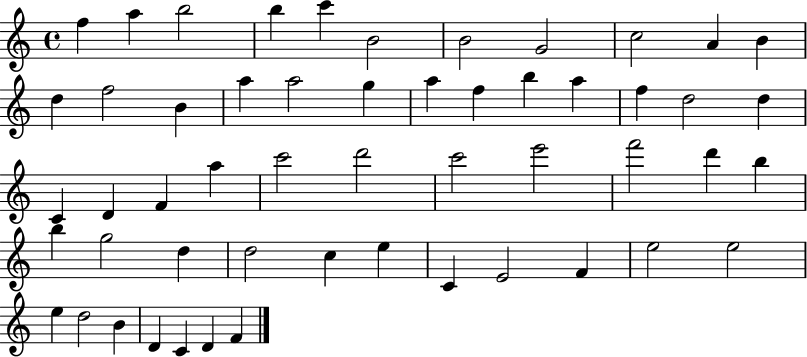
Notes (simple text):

F5/q A5/q B5/h B5/q C6/q B4/h B4/h G4/h C5/h A4/q B4/q D5/q F5/h B4/q A5/q A5/h G5/q A5/q F5/q B5/q A5/q F5/q D5/h D5/q C4/q D4/q F4/q A5/q C6/h D6/h C6/h E6/h F6/h D6/q B5/q B5/q G5/h D5/q D5/h C5/q E5/q C4/q E4/h F4/q E5/h E5/h E5/q D5/h B4/q D4/q C4/q D4/q F4/q